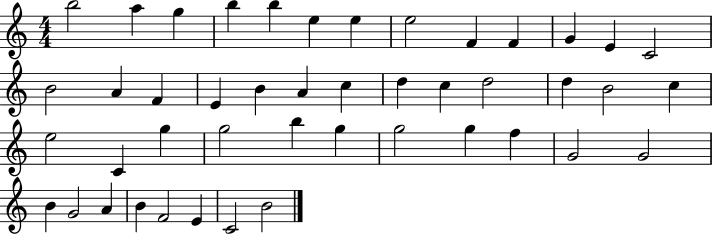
{
  \clef treble
  \numericTimeSignature
  \time 4/4
  \key c \major
  b''2 a''4 g''4 | b''4 b''4 e''4 e''4 | e''2 f'4 f'4 | g'4 e'4 c'2 | \break b'2 a'4 f'4 | e'4 b'4 a'4 c''4 | d''4 c''4 d''2 | d''4 b'2 c''4 | \break e''2 c'4 g''4 | g''2 b''4 g''4 | g''2 g''4 f''4 | g'2 g'2 | \break b'4 g'2 a'4 | b'4 f'2 e'4 | c'2 b'2 | \bar "|."
}